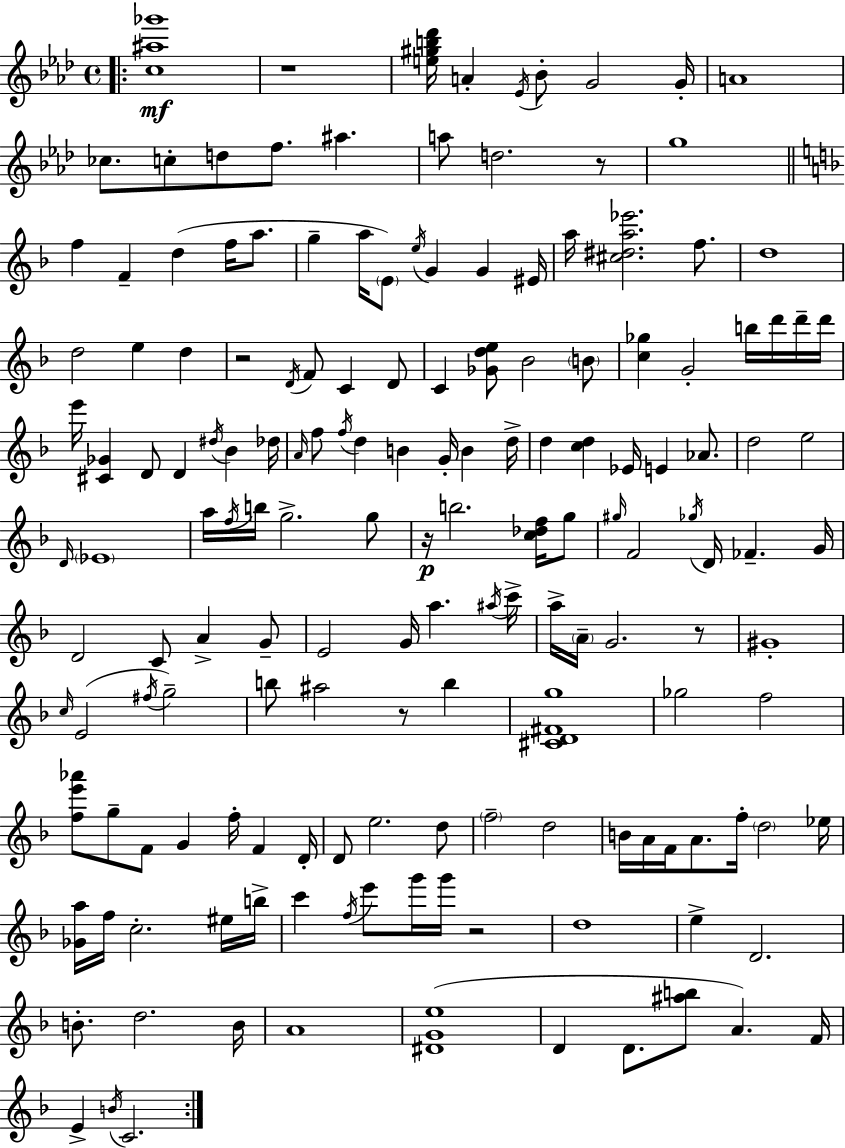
{
  \clef treble
  \time 4/4
  \defaultTimeSignature
  \key aes \major
  \repeat volta 2 { \bar ".|:" <c'' ais'' ges'''>1\mf | r1 | <e'' gis'' b'' des'''>16 a'4-. \acciaccatura { ees'16 } bes'8-. g'2 g'16-. | a'1 | \break ces''8. c''8-. d''8 f''8. ais''4. | a''8 d''2. r8 | g''1 | \bar "||" \break \key f \major f''4 f'4-- d''4( f''16 a''8. | g''4-- a''16 \parenthesize e'8) \acciaccatura { e''16 } g'4 g'4 eis'16 | a''16 <cis'' dis'' a'' ees'''>2. f''8. | d''1 | \break d''2 e''4 d''4 | r2 \acciaccatura { d'16 } f'8 c'4 d'8 | c'4 <ges' d'' e''>8 bes'2 \parenthesize b'8 | <c'' ges''>4 g'2-. b''16 d'''16 d'''16-- d'''16 | \break e'''16 <cis' ges'>4 d'8 d'4 \acciaccatura { dis''16 } bes'4 des''16 | \grace { a'16 } f''8 \acciaccatura { f''16 } d''4 b'4 g'16-. b'4 d''16-> | d''4 <c'' d''>4 ees'16 e'4 aes'8. | d''2 e''2 | \break \grace { d'16 } \parenthesize ees'1 | a''16 \acciaccatura { f''16 } b''16 g''2.-> g''8 | r16\p b''2. <c'' des'' f''>16 g''8 | \grace { gis''16 } f'2 \acciaccatura { ges''16 } d'16 fes'4.-- g'16 | \break d'2 c'8 a'4-> g'8-- | e'2 g'16 a''4. \acciaccatura { ais''16 } c'''16-> | a''16-> \parenthesize a'16-- g'2. r8 | gis'1-. | \break \grace { c''16 } e'2( \acciaccatura { fis''16 } g''2--) | b''8 ais''2 r8 b''4 | <cis' d' fis' g''>1 | ges''2 f''2 | \break <f'' e''' aes'''>8 g''8-- f'8 g'4 f''16-. f'4 d'16-. | d'8 e''2. d''8 | \parenthesize f''2-- d''2 | b'16 a'16 f'16 a'8. f''16-. \parenthesize d''2 ees''16 | \break <ges' a''>16 f''16 c''2.-. eis''16 b''16-> | c'''4 \acciaccatura { f''16 } e'''8 g'''16 g'''16 r2 | d''1 | e''4-> d'2. | \break b'8.-. d''2. b'16 | a'1 | <dis' g' e''>1( | d'4 d'8. <ais'' b''>8 a'4.) f'16 | \break e'4-> \acciaccatura { b'16 } c'2. | }
}